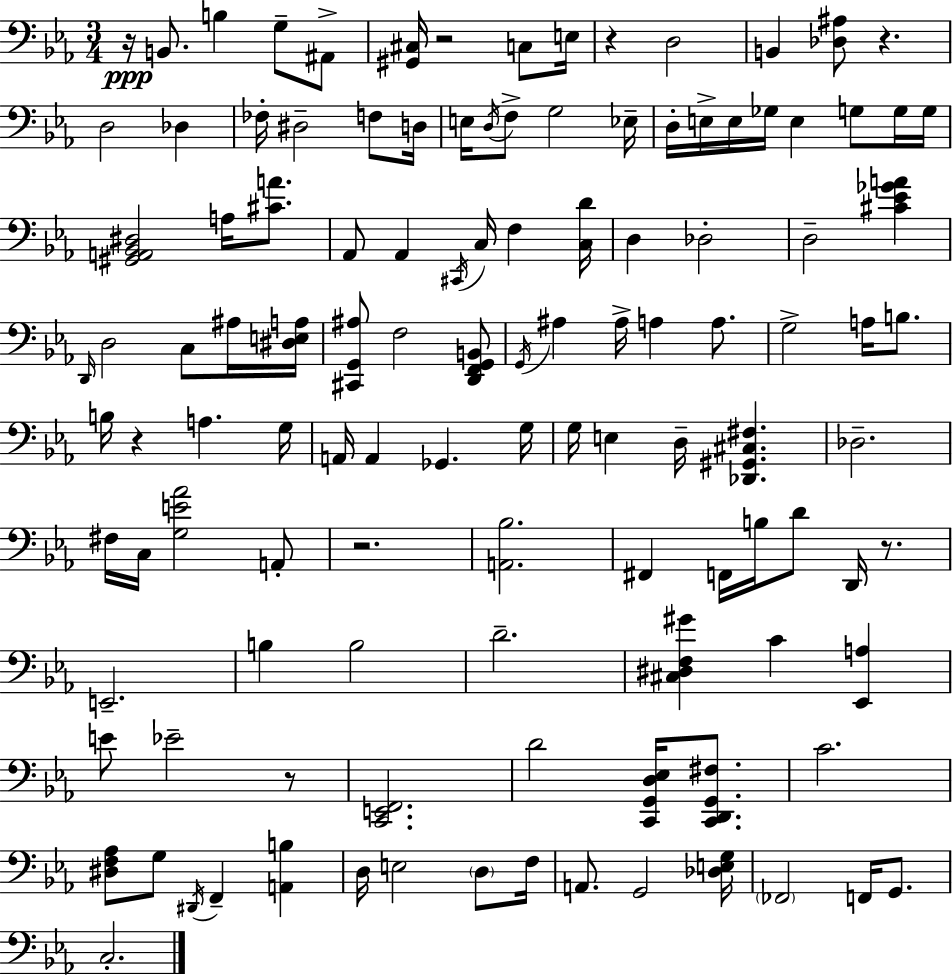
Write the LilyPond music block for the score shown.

{
  \clef bass
  \numericTimeSignature
  \time 3/4
  \key c \minor
  r16\ppp b,8. b4 g8-- ais,8-> | <gis, cis>16 r2 c8 e16 | r4 d2 | b,4 <des ais>8 r4. | \break d2 des4 | fes16-. dis2-- f8 d16 | e16 \acciaccatura { d16 } f8-> g2 ees16-- | d16-. e16-> e16 ges16 e4 g8 g16 g16 | \break <gis, a, bes, dis>2 a16 <cis' a'>8. | aes,8 aes,4 \acciaccatura { cis,16 } c16 f4 <c d'>16 | d4 des2-. | d2-- <cis' ees' ges' a'>4 | \break \grace { d,16 } d2 c8 ais16 <dis e a>16 | <cis, g, ais>8 f2 <d, f, g, b,>8 | \acciaccatura { g,16 } ais4 ais16-> a4 a8. | g2-> a16 b8. | \break b16 r4 a4. g16 | a,16 a,4 ges,4. g16 | g16 e4 d16-- <des, gis, cis fis>4. | des2.-- | \break fis16 c16 <g e' aes'>2 a,8-. | r2. | <a, bes>2. | fis,4 f,16 b16 d'8 d,16 r8. | \break e,2.-- | b4 b2 | d'2.-- | <cis dis f gis'>4 c'4 <ees, a>4 | \break e'8 ees'2-- r8 | <c, e, f,>2. | d'2 <c, g, d ees>16 <c, d, g, fis>8. | c'2. | \break <dis f aes>8 g8 \acciaccatura { dis,16 } f,4-- <a, b>4 | d16 e2 \parenthesize d8 f16 | a,8. g,2 <des e g>16 | \parenthesize fes,2 f,16 g,8. | \break c2.-. | \bar "|."
}